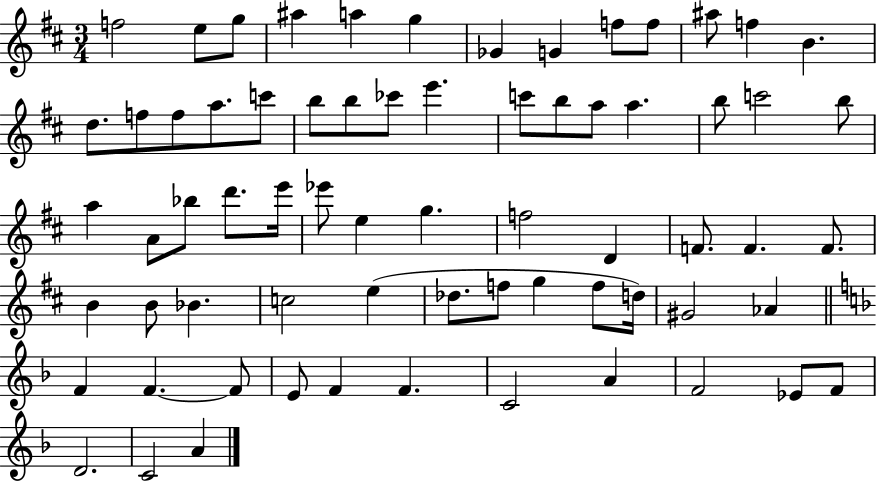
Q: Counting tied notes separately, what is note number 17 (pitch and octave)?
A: A5